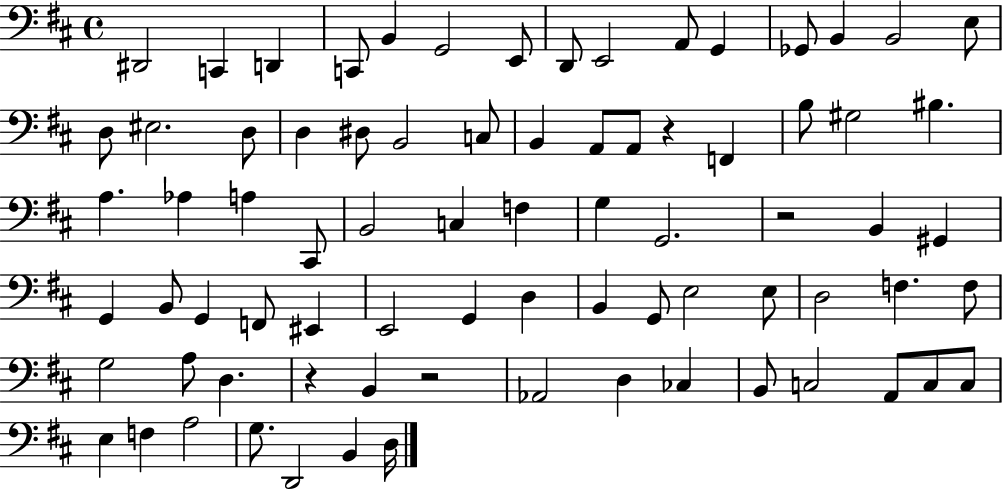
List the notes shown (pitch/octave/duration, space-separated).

D#2/h C2/q D2/q C2/e B2/q G2/h E2/e D2/e E2/h A2/e G2/q Gb2/e B2/q B2/h E3/e D3/e E#3/h. D3/e D3/q D#3/e B2/h C3/e B2/q A2/e A2/e R/q F2/q B3/e G#3/h B#3/q. A3/q. Ab3/q A3/q C#2/e B2/h C3/q F3/q G3/q G2/h. R/h B2/q G#2/q G2/q B2/e G2/q F2/e E#2/q E2/h G2/q D3/q B2/q G2/e E3/h E3/e D3/h F3/q. F3/e G3/h A3/e D3/q. R/q B2/q R/h Ab2/h D3/q Cb3/q B2/e C3/h A2/e C3/e C3/e E3/q F3/q A3/h G3/e. D2/h B2/q D3/s